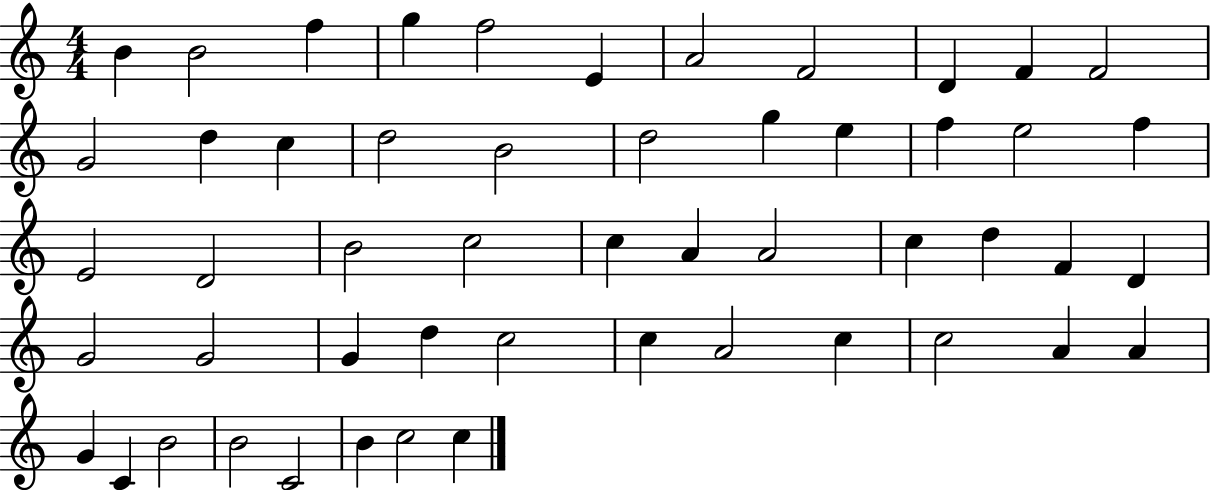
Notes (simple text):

B4/q B4/h F5/q G5/q F5/h E4/q A4/h F4/h D4/q F4/q F4/h G4/h D5/q C5/q D5/h B4/h D5/h G5/q E5/q F5/q E5/h F5/q E4/h D4/h B4/h C5/h C5/q A4/q A4/h C5/q D5/q F4/q D4/q G4/h G4/h G4/q D5/q C5/h C5/q A4/h C5/q C5/h A4/q A4/q G4/q C4/q B4/h B4/h C4/h B4/q C5/h C5/q